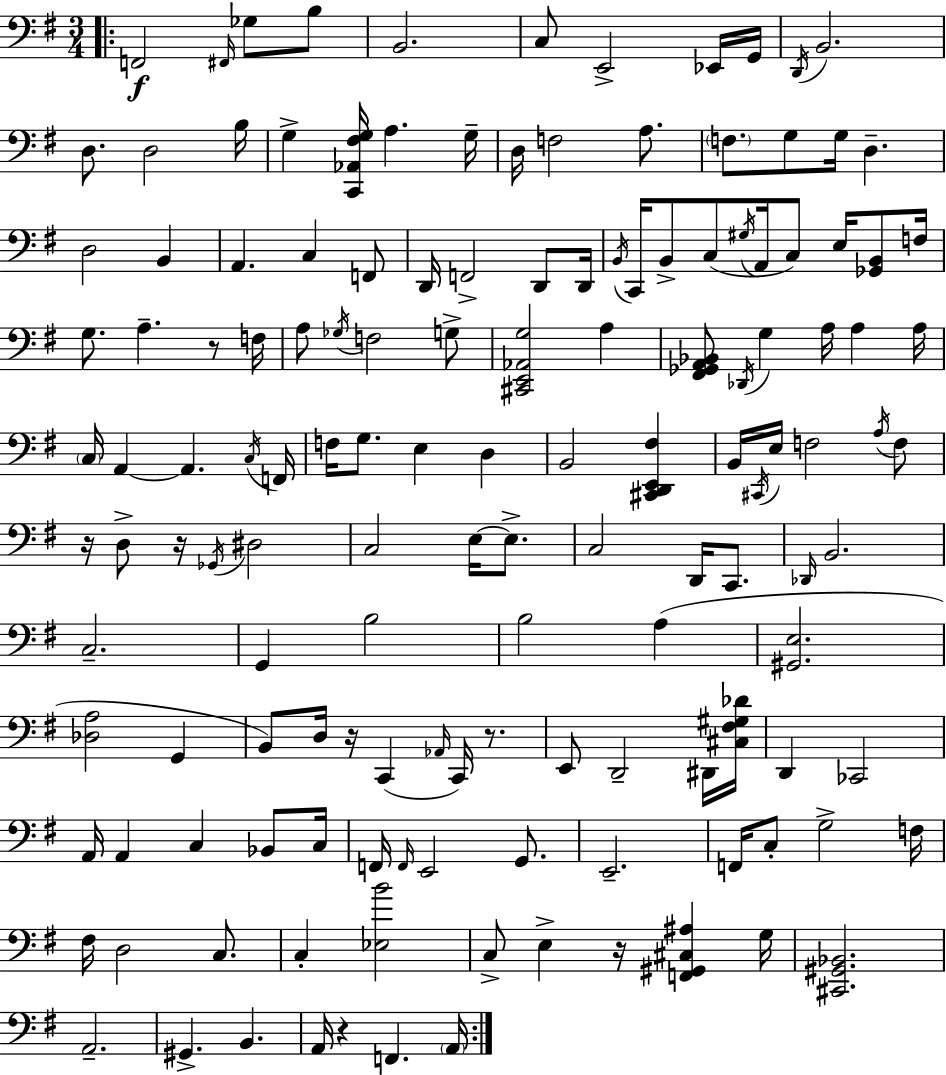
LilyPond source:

{
  \clef bass
  \numericTimeSignature
  \time 3/4
  \key e \minor
  \repeat volta 2 { \bar ".|:" f,2\f \grace { fis,16 } ges8 b8 | b,2. | c8 e,2-> ees,16 g,16 | \acciaccatura { d,16 } b,2. | \break d8. d2 b16 | g4-> <c, aes, fis g>16 a4. g16-- | d16 f2 a8. | \parenthesize f8. g8 g16 d4.-- | \break d2 b,4 | a,4. c4 f,8 | d,16 f,2-> d,8 d,16 | \acciaccatura { b,16 } c,16 b,8-> c8( \acciaccatura { gis16 } a,16 c8) e16 <ges, b,>8 f16 | \break g8. a4.-- r8 f16 | a8 \acciaccatura { ges16 } f2 g8-> | <cis, e, aes, g>2 a4 | <fis, ges, a, bes,>8 \acciaccatura { des,16 } g4 a16 a4 a16 | \break \parenthesize c16 a,4~ a,4. \acciaccatura { c16 } f,16 | f16 g8. e4 d4 | b,2 <cis, d, e, fis>4 | b,16 \acciaccatura { cis,16 } e16 f2 \acciaccatura { a16 } f8 | \break r16 d8-> r16 \acciaccatura { ges,16 } dis2 | c2 e16~ e8.-> | c2 d,16 c,8. | \grace { des,16 } b,2. | \break c2.-- | g,4 b2 | b2 a4( | <gis, e>2. | \break <des a>2 g,4 | b,8) d16 r16 c,4( \grace { aes,16 } c,16) r8. | e,8 d,2-- dis,16 <cis fis gis des'>16 | d,4 ces,2 | \break a,16 a,4 c4 bes,8 c16 | f,16 \grace { f,16 } e,2 g,8. | e,2.-- | f,16 c8-. g2-> f16 | \break fis16 d2 c8. | c4-. <ees b'>2 | c8-> e4-> r16 <f, gis, cis ais>4 g16 | <cis, gis, bes,>2. | \break a,2.-- | gis,4.-> b,4. | a,16 r4 f,4. \parenthesize a,16 | }
}